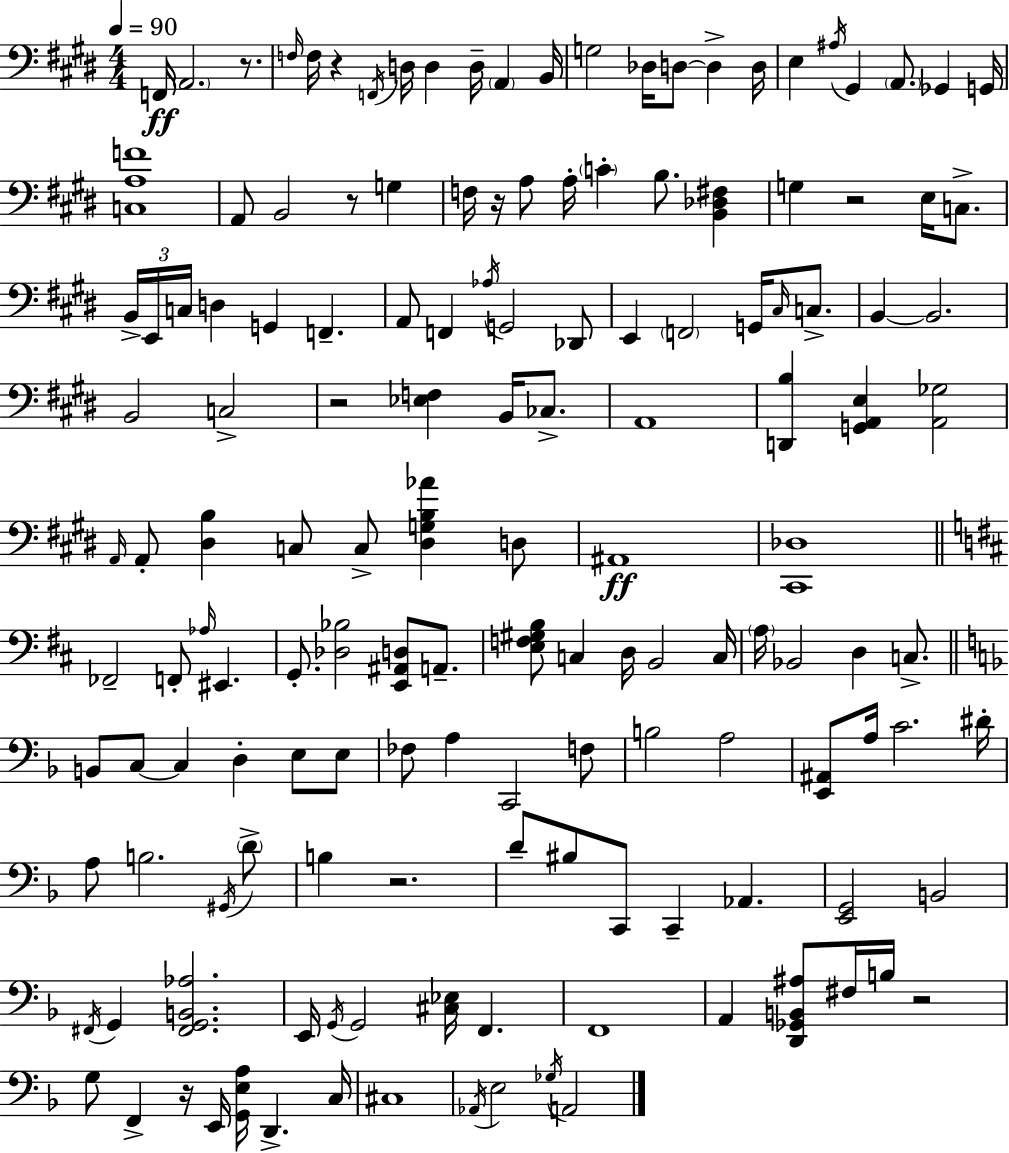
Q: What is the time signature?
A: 4/4